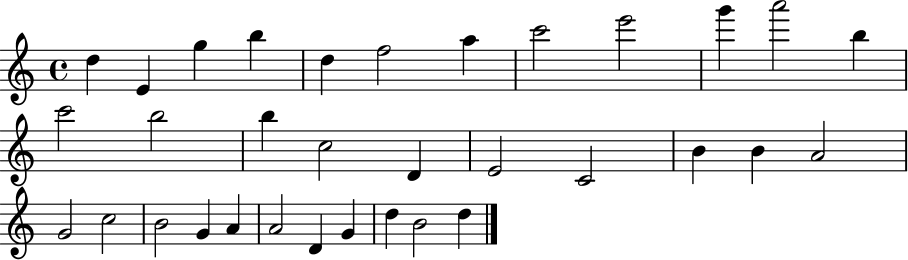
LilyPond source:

{
  \clef treble
  \time 4/4
  \defaultTimeSignature
  \key c \major
  d''4 e'4 g''4 b''4 | d''4 f''2 a''4 | c'''2 e'''2 | g'''4 a'''2 b''4 | \break c'''2 b''2 | b''4 c''2 d'4 | e'2 c'2 | b'4 b'4 a'2 | \break g'2 c''2 | b'2 g'4 a'4 | a'2 d'4 g'4 | d''4 b'2 d''4 | \break \bar "|."
}